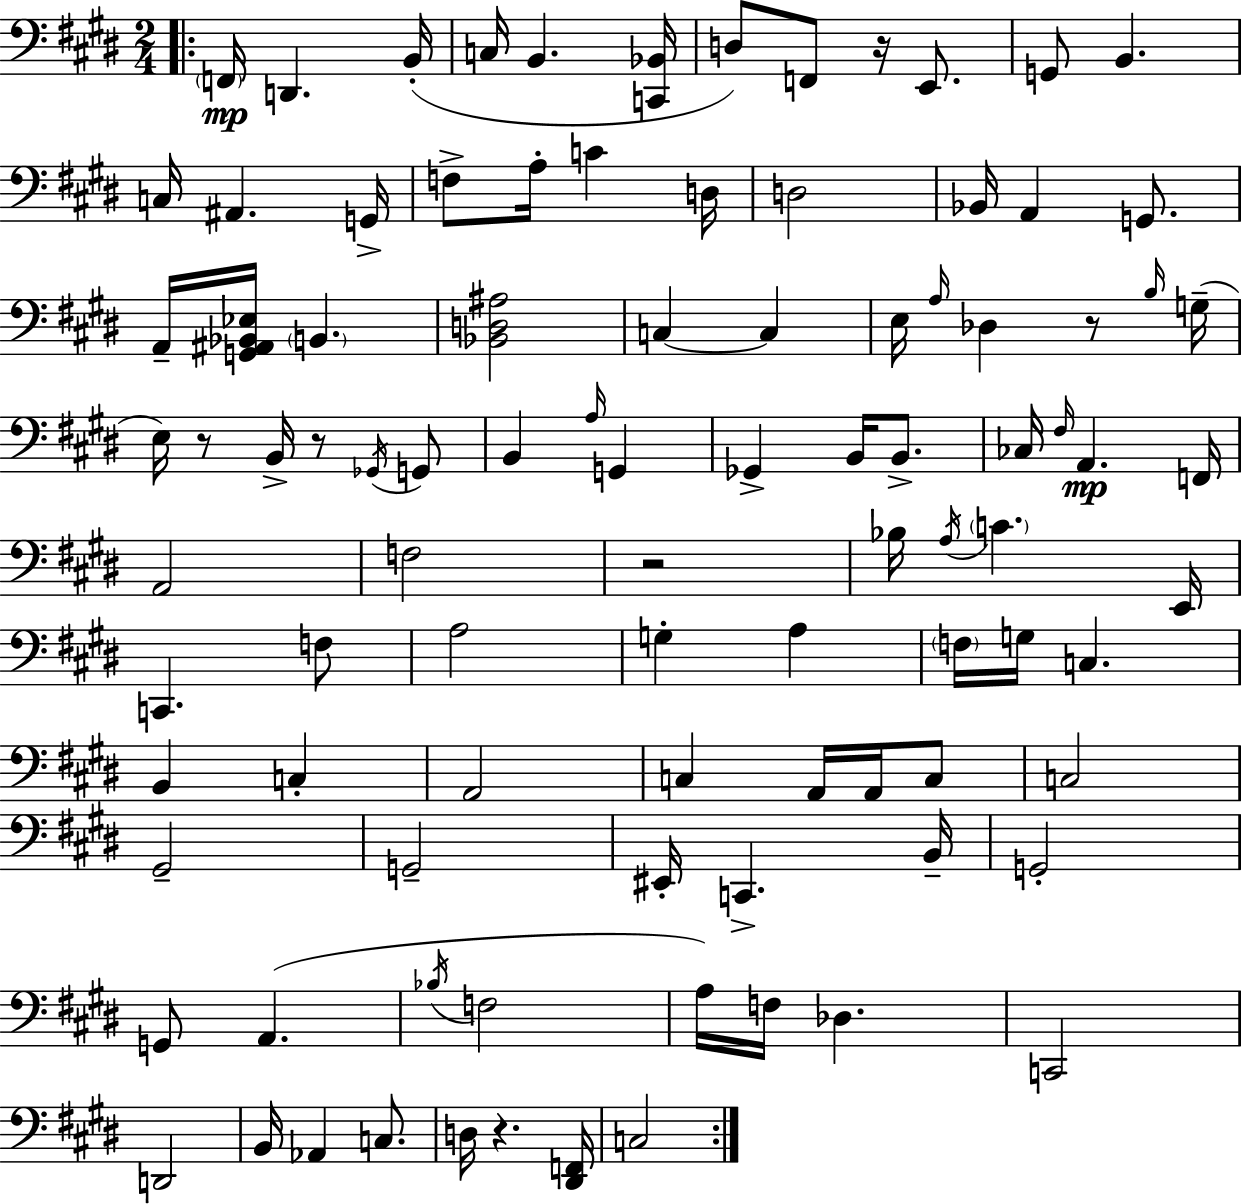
{
  \clef bass
  \numericTimeSignature
  \time 2/4
  \key e \major
  \repeat volta 2 { \bar ".|:" \parenthesize f,16\mp d,4. b,16-.( | c16 b,4. <c, bes,>16 | d8) f,8 r16 e,8. | g,8 b,4. | \break c16 ais,4. g,16-> | f8-> a16-. c'4 d16 | d2 | bes,16 a,4 g,8. | \break a,16-- <g, ais, bes, ees>16 \parenthesize b,4. | <bes, d ais>2 | c4~ c4 | e16 \grace { a16 } des4 r8 \grace { b16 }( g16-- | \break e16) r8 b,16-> r8 \acciaccatura { ges,16 } g,8 | b,4 \grace { a16 } g,4 | ges,4-> b,16 b,8.-> | ces16 \grace { fis16 }\mp a,4. f,16 | \break a,2 | f2 | r2 | bes16 \acciaccatura { a16 } \parenthesize c'4. e,16 | \break c,4. f8 | a2 | g4-. a4 | \parenthesize f16 g16 c4. | \break b,4 c4-. | a,2 | c4 a,16 a,16 c8 | c2 | \break gis,2-- | g,2-- | eis,16-. c,4.-> b,16-- | g,2-. | \break g,8 a,4.( | \acciaccatura { bes16 } f2 | a16) f16 des4. | c,2 | \break d,2 | b,16 aes,4 c8. | d16 r4. <dis, f,>16 | c2 | \break }
}